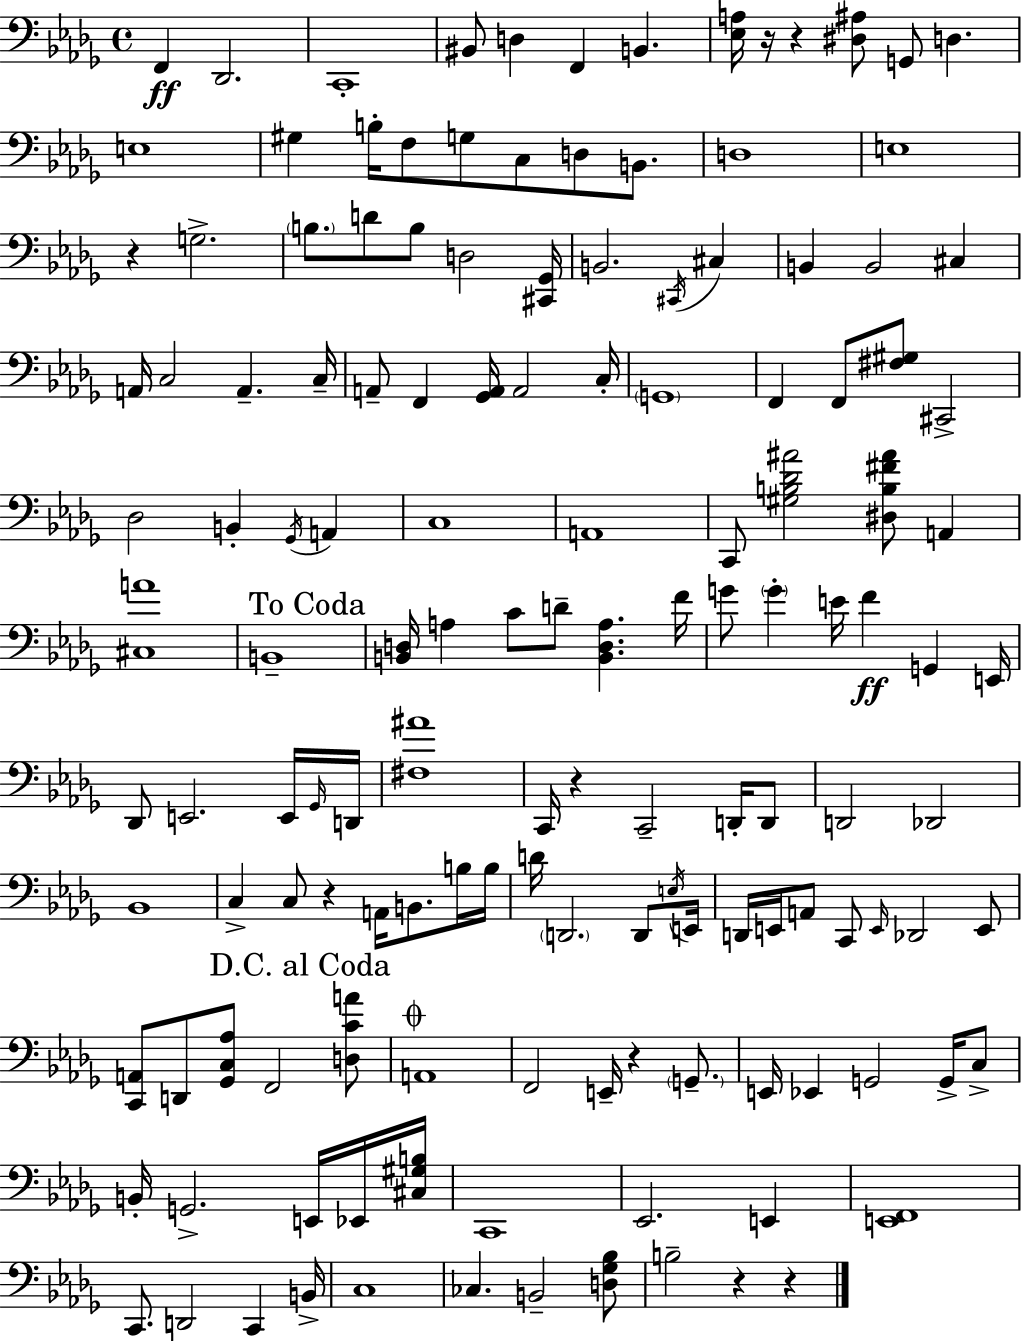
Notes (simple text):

F2/q Db2/h. C2/w B#2/e D3/q F2/q B2/q. [Eb3,A3]/s R/s R/q [D#3,A#3]/e G2/e D3/q. E3/w G#3/q B3/s F3/e G3/e C3/e D3/e B2/e. D3/w E3/w R/q G3/h. B3/e. D4/e B3/e D3/h [C#2,Gb2]/s B2/h. {C#2/s} C#3/q B2/q B2/h C#3/q A2/s C3/h A2/q. C3/s A2/e F2/q [Gb2,A2]/s A2/h C3/s G2/w F2/q F2/e [F#3,G#3]/e C#2/h Db3/h B2/q {Gb2/s} A2/q C3/w A2/w C2/e [G#3,B3,Db4,A#4]/h [D#3,B3,F#4,A#4]/e A2/q [C#3,A4]/w B2/w [B2,D3]/s A3/q C4/e D4/e [B2,D3,A3]/q. F4/s G4/e G4/q E4/s F4/q G2/q E2/s Db2/e E2/h. E2/s {Gb2/s} D2/s [F#3,A#4]/w C2/s R/q C2/h D2/s D2/e D2/h Db2/h Bb2/w C3/q C3/e R/q A2/s B2/e. B3/s B3/s D4/s D2/h. D2/e {E3/s} E2/s D2/s E2/s A2/e C2/e {E2/s} Db2/h E2/e [C2,A2]/e D2/e [Gb2,C3,Ab3]/e F2/h [D3,C4,A4]/e A2/w F2/h E2/s R/q G2/e. E2/s Eb2/q G2/h G2/s C3/e B2/s G2/h. E2/s Eb2/s [C#3,G#3,B3]/s C2/w Eb2/h. E2/q [E2,F2]/w C2/e. D2/h C2/q B2/s C3/w Cb3/q. B2/h [D3,Gb3,Bb3]/e B3/h R/q R/q